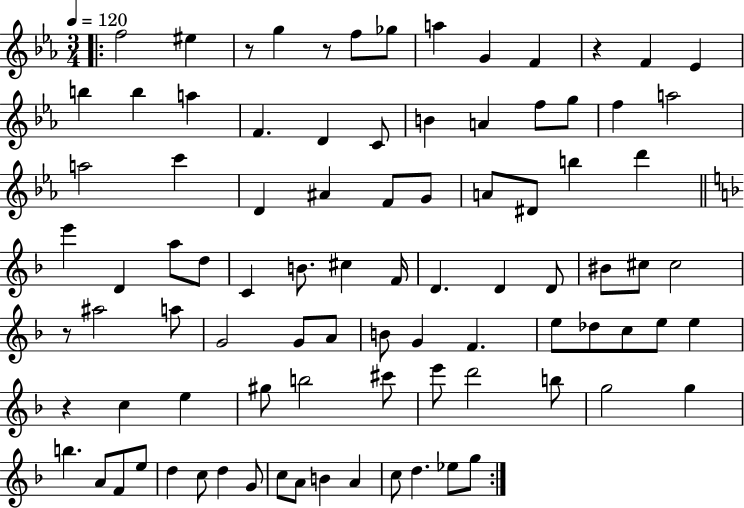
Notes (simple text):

F5/h E#5/q R/e G5/q R/e F5/e Gb5/e A5/q G4/q F4/q R/q F4/q Eb4/q B5/q B5/q A5/q F4/q. D4/q C4/e B4/q A4/q F5/e G5/e F5/q A5/h A5/h C6/q D4/q A#4/q F4/e G4/e A4/e D#4/e B5/q D6/q E6/q D4/q A5/e D5/e C4/q B4/e. C#5/q F4/s D4/q. D4/q D4/e B#4/e C#5/e C#5/h R/e A#5/h A5/e G4/h G4/e A4/e B4/e G4/q F4/q. E5/e Db5/e C5/e E5/e E5/q R/q C5/q E5/q G#5/e B5/h C#6/e E6/e D6/h B5/e G5/h G5/q B5/q. A4/e F4/e E5/e D5/q C5/e D5/q G4/e C5/e A4/e B4/q A4/q C5/e D5/q. Eb5/e G5/e